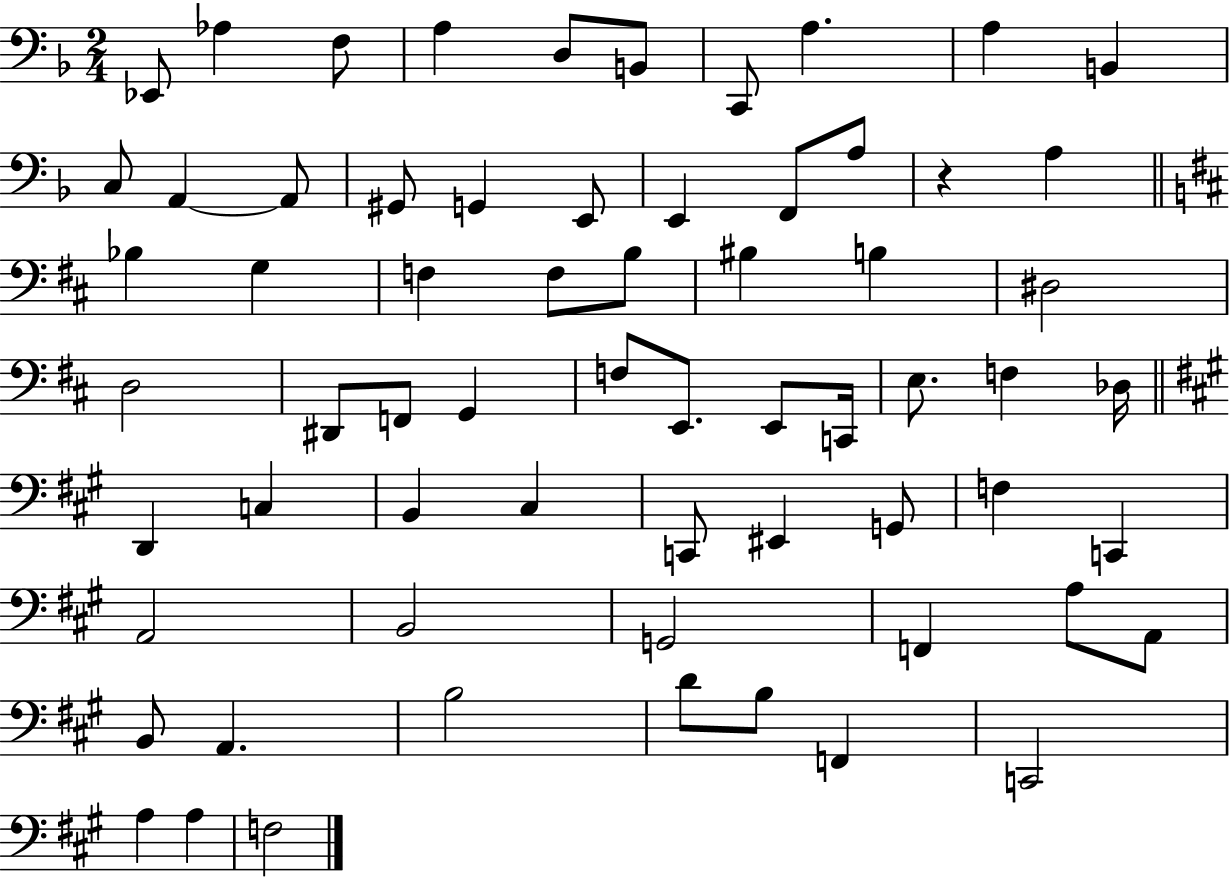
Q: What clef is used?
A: bass